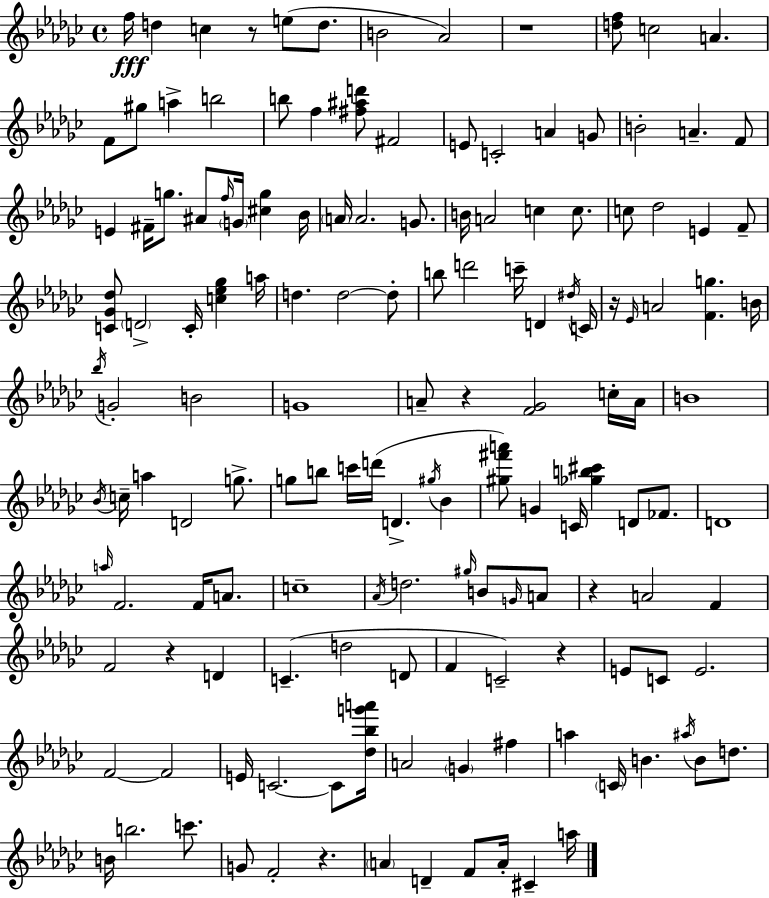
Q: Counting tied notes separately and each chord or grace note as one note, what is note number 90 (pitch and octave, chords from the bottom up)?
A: D4